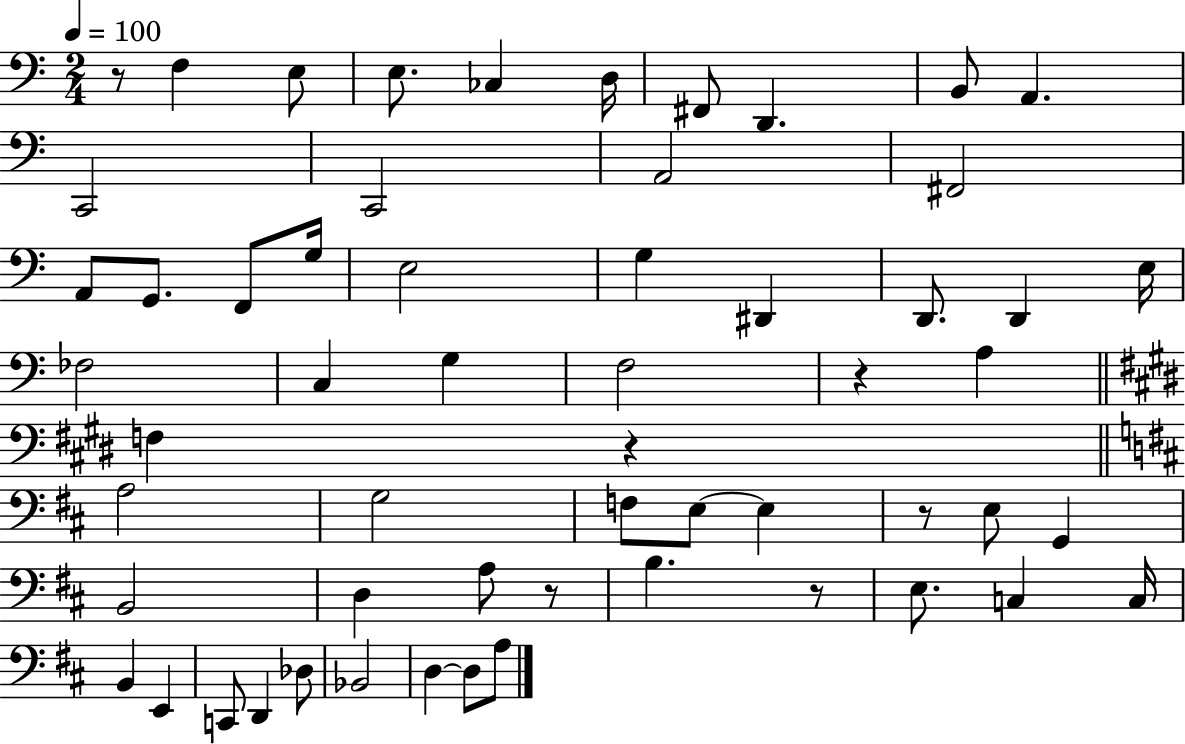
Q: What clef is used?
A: bass